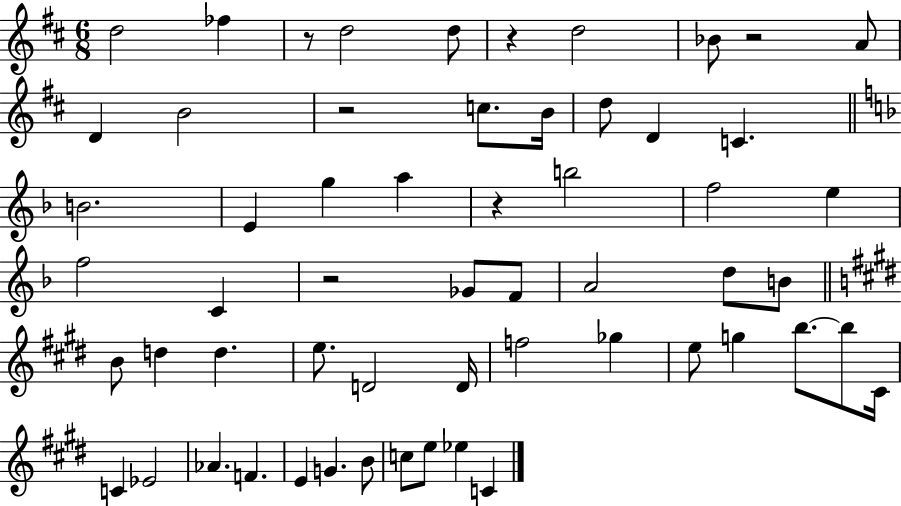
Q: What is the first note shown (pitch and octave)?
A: D5